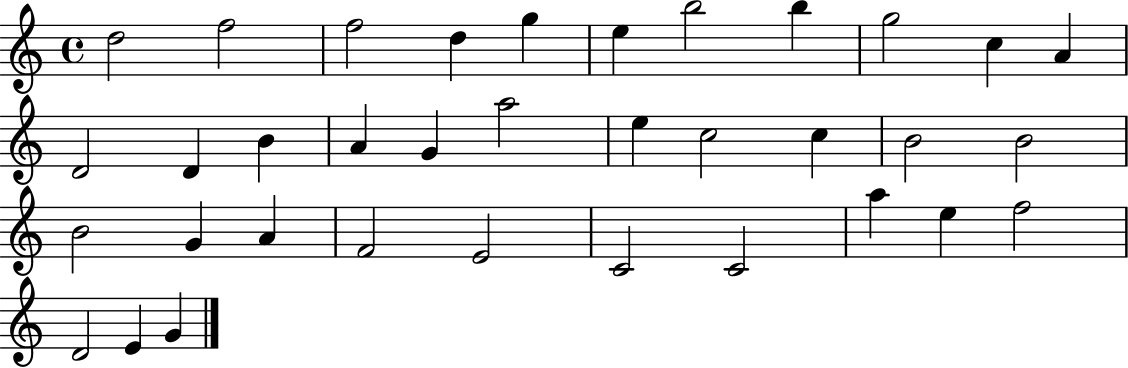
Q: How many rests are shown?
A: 0